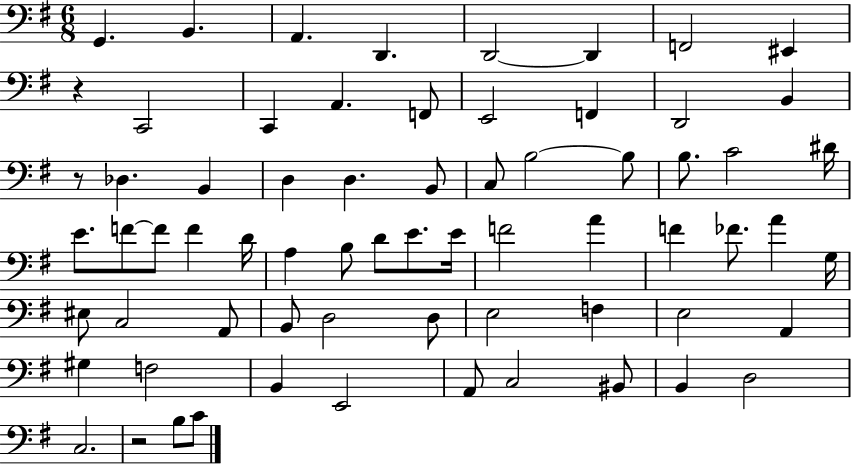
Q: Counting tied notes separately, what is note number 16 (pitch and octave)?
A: B2